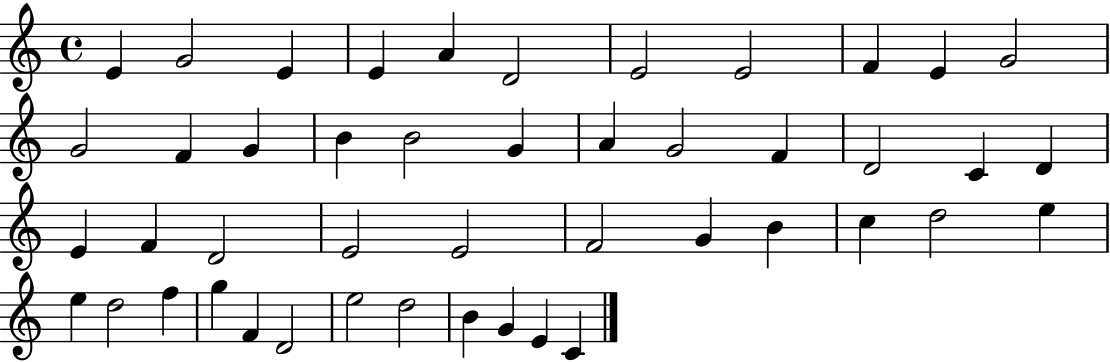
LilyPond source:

{
  \clef treble
  \time 4/4
  \defaultTimeSignature
  \key c \major
  e'4 g'2 e'4 | e'4 a'4 d'2 | e'2 e'2 | f'4 e'4 g'2 | \break g'2 f'4 g'4 | b'4 b'2 g'4 | a'4 g'2 f'4 | d'2 c'4 d'4 | \break e'4 f'4 d'2 | e'2 e'2 | f'2 g'4 b'4 | c''4 d''2 e''4 | \break e''4 d''2 f''4 | g''4 f'4 d'2 | e''2 d''2 | b'4 g'4 e'4 c'4 | \break \bar "|."
}